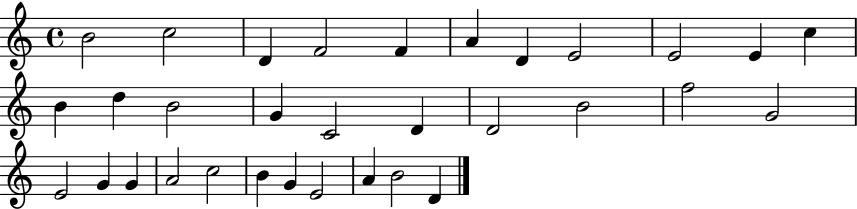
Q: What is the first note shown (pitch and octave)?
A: B4